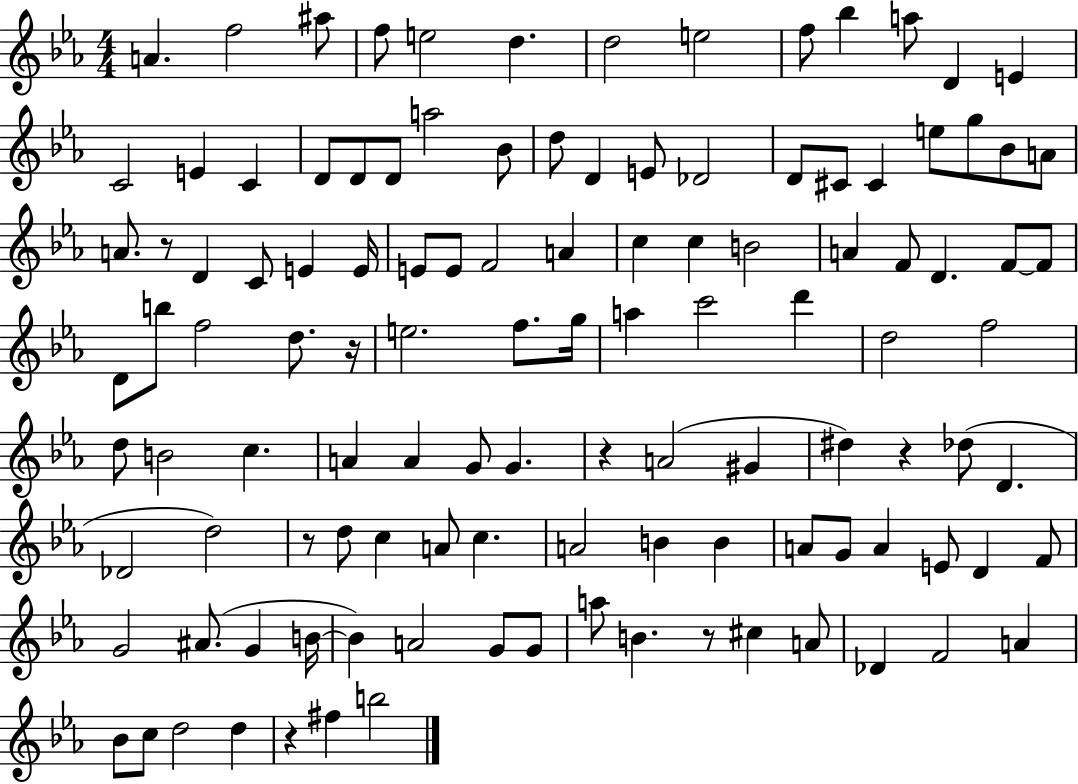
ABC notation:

X:1
T:
M:4/4
L:1/8
K:Eb
=A3 f4 ^a | f =e4 d3 | d4 =e4 | f b2 =a D2 =E2 |
C4 =E2 C2 | D D D =a4 B | d D2 =E _D4 | D ^C ^C2 =e g B =A |
=A3/2 z D2 C =E2 =E/2 | =E =E F4 =A2 | c2 c2 =B4 | =A2 F D3 F- F |
D =b f4 d3/2 z/2 | =e6 f3/2 g/2 | =a2 c'4 d'2 | d4 f4 |
d =B4 c3 | =A2 =A2 G G3 | z2 (=A4 ^G2 | ^d2) z2 (_d =D3 |
_D4 =d4) | z d c2 =A c3 | =A4 =B2 =B2 | =A G =A2 =E D2 F |
G4 (^A3/2 G2 =B/2- | =B2) =A4 G G | =a =B3 z ^c2 =A | _D2 F4 =A2 |
B c d4 d2 | z2 ^f2 =b4 |]